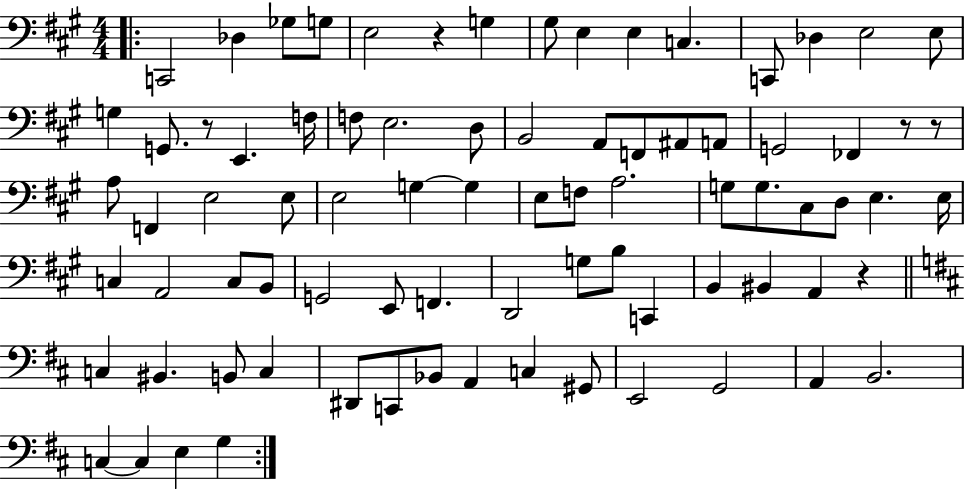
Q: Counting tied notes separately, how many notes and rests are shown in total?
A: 81